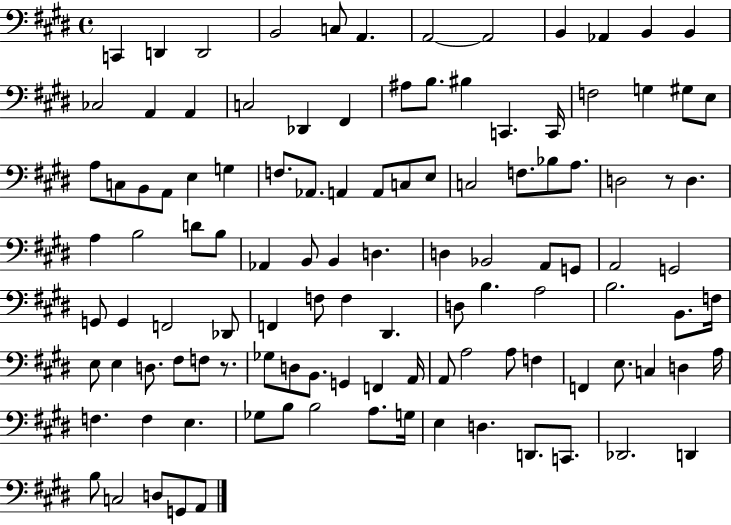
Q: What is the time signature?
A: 4/4